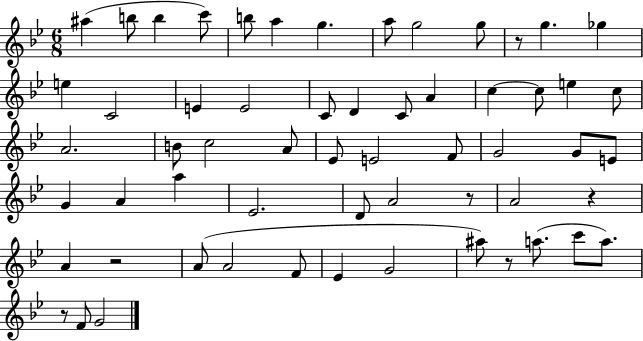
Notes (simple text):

A#5/q B5/e B5/q C6/e B5/e A5/q G5/q. A5/e G5/h G5/e R/e G5/q. Gb5/q E5/q C4/h E4/q E4/h C4/e D4/q C4/e A4/q C5/q C5/e E5/q C5/e A4/h. B4/e C5/h A4/e Eb4/e E4/h F4/e G4/h G4/e E4/e G4/q A4/q A5/q Eb4/h. D4/e A4/h R/e A4/h R/q A4/q R/h A4/e A4/h F4/e Eb4/q G4/h A#5/e R/e A5/e. C6/e A5/e. R/e F4/e G4/h